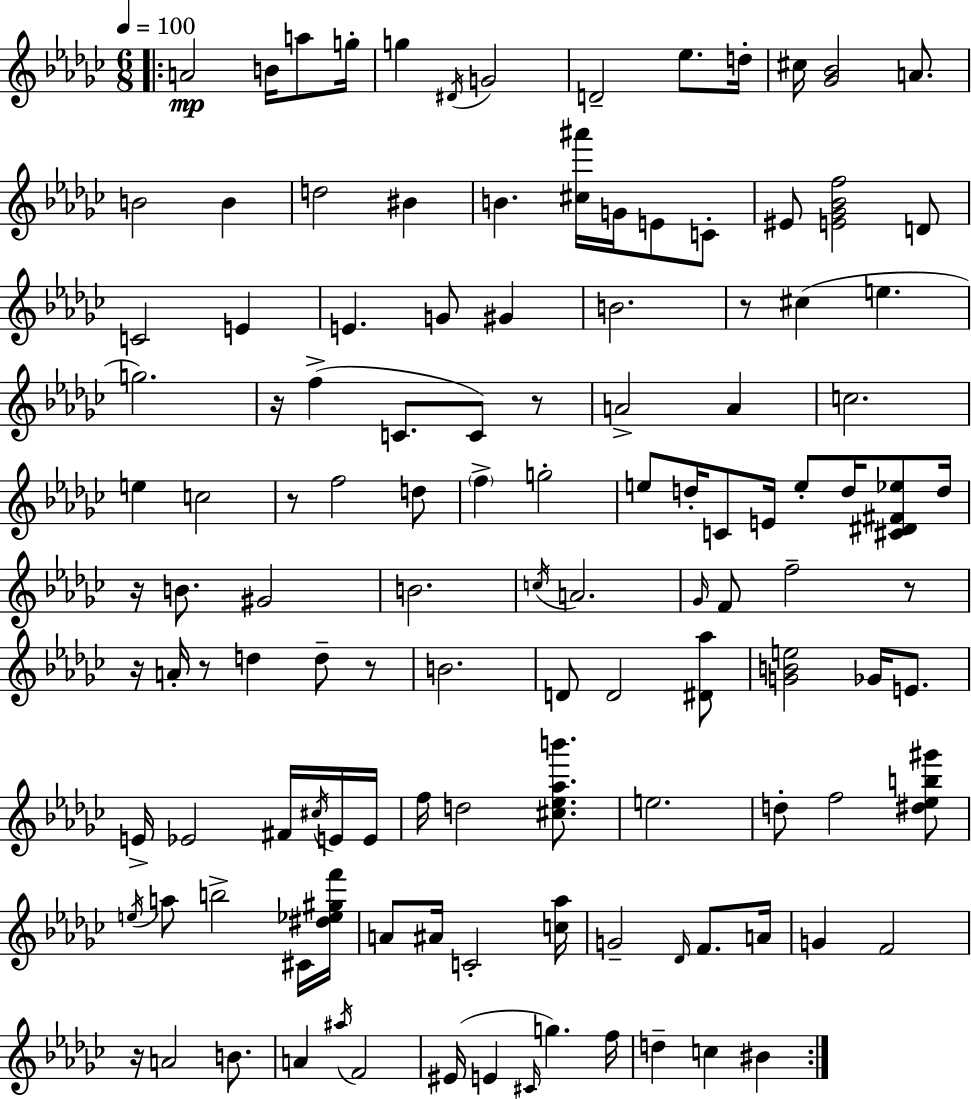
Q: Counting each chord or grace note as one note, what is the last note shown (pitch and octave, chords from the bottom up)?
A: B#4